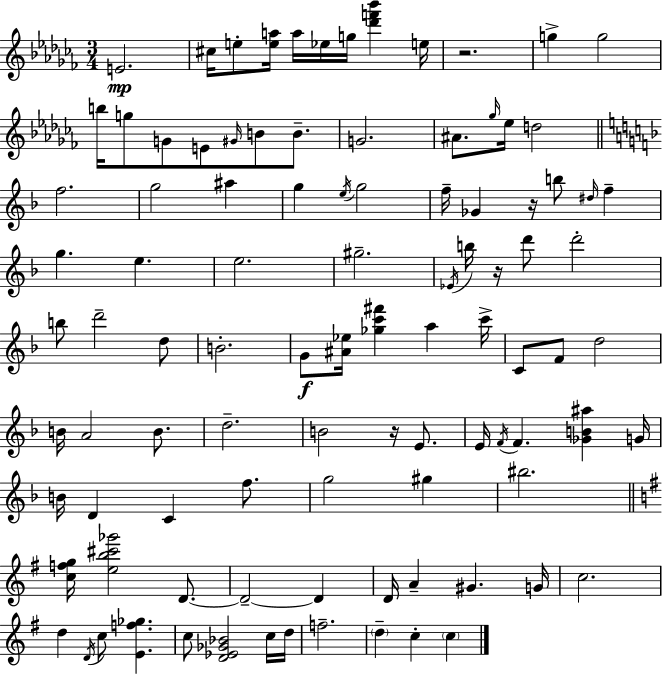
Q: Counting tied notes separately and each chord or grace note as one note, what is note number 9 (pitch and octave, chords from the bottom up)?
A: E5